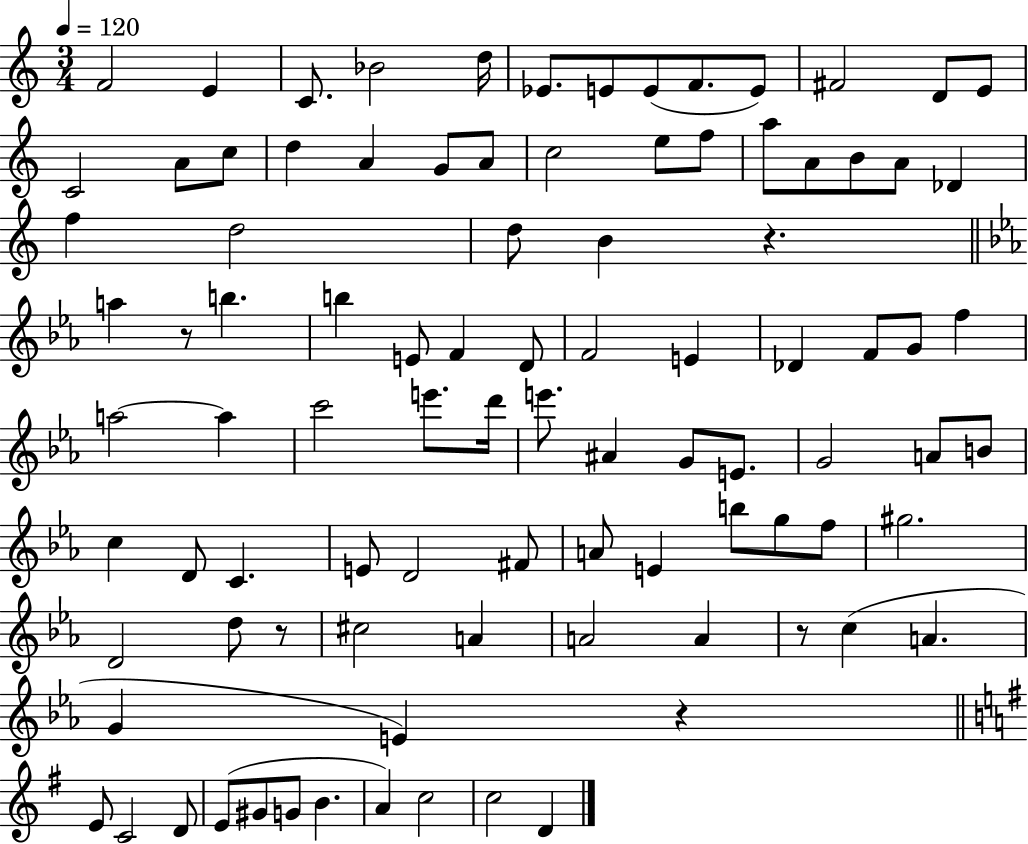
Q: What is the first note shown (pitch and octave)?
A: F4